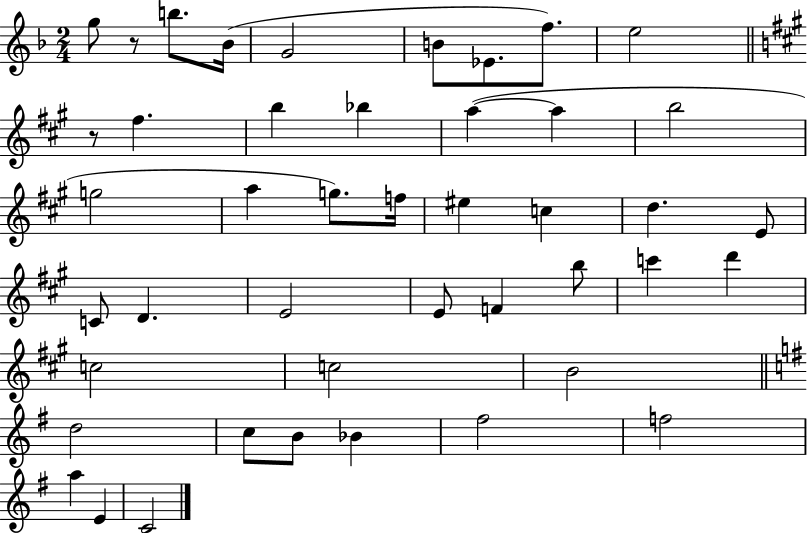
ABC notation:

X:1
T:
M:2/4
L:1/8
K:F
g z =b3/2 (_B/2 | G4 | =B _E3/2 f3/2) | e4 ||
K:A
z f3 | b2 _b2 | (a2- a2 | b4 |
=g4 | a2 =g3/2) =f/2 | ^e2 =c2 | d3 E |
=C D3 | E4 | E =F2 b | =c'2 d'2 |
=c4 | =c4 | B4 ||
K:Em
d4 | c B _B2 | f4 | =f4 |
a2 E2 | C4 |]